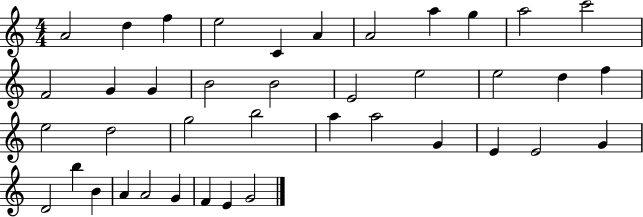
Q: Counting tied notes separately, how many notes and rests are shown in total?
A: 40